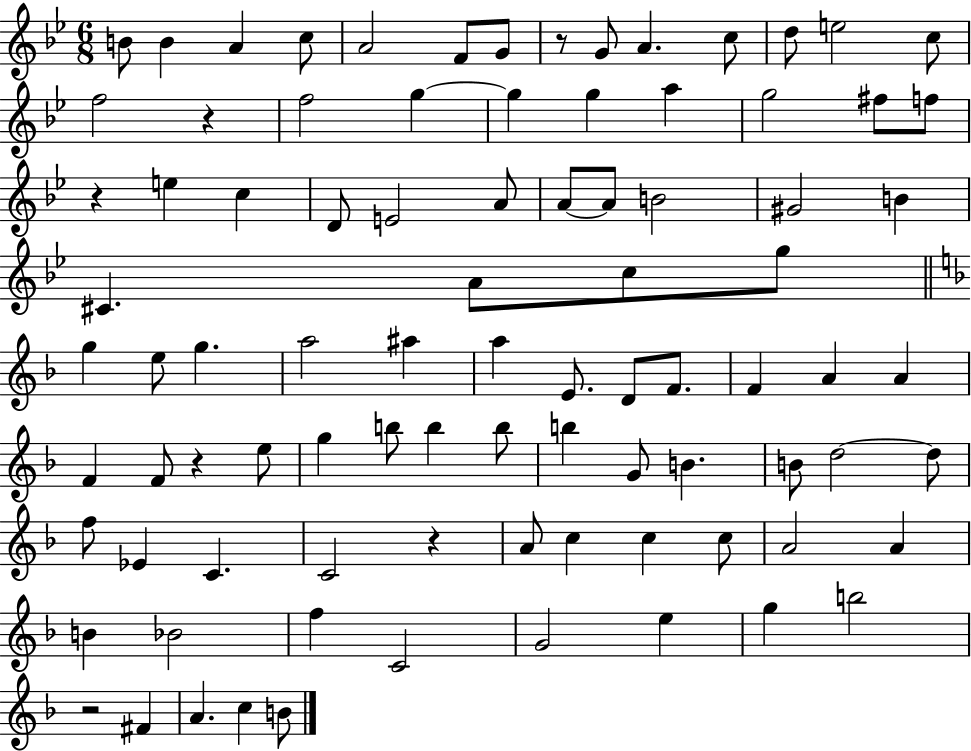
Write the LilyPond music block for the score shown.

{
  \clef treble
  \numericTimeSignature
  \time 6/8
  \key bes \major
  b'8 b'4 a'4 c''8 | a'2 f'8 g'8 | r8 g'8 a'4. c''8 | d''8 e''2 c''8 | \break f''2 r4 | f''2 g''4~ | g''4 g''4 a''4 | g''2 fis''8 f''8 | \break r4 e''4 c''4 | d'8 e'2 a'8 | a'8~ a'8 b'2 | gis'2 b'4 | \break cis'4. a'8 c''8 g''8 | \bar "||" \break \key f \major g''4 e''8 g''4. | a''2 ais''4 | a''4 e'8. d'8 f'8. | f'4 a'4 a'4 | \break f'4 f'8 r4 e''8 | g''4 b''8 b''4 b''8 | b''4 g'8 b'4. | b'8 d''2~ d''8 | \break f''8 ees'4 c'4. | c'2 r4 | a'8 c''4 c''4 c''8 | a'2 a'4 | \break b'4 bes'2 | f''4 c'2 | g'2 e''4 | g''4 b''2 | \break r2 fis'4 | a'4. c''4 b'8 | \bar "|."
}